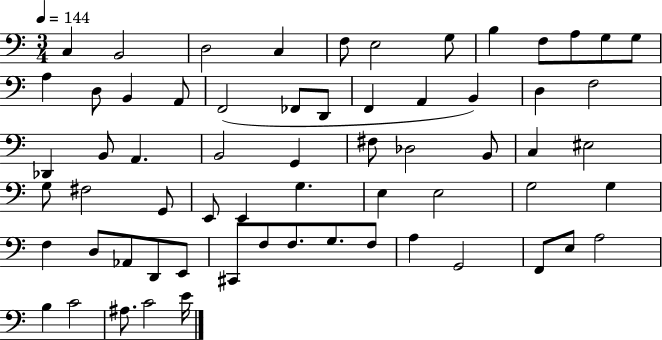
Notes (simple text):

C3/q B2/h D3/h C3/q F3/e E3/h G3/e B3/q F3/e A3/e G3/e G3/e A3/q D3/e B2/q A2/e F2/h Fb2/e D2/e F2/q A2/q B2/q D3/q F3/h Db2/q B2/e A2/q. B2/h G2/q F#3/e Db3/h B2/e C3/q E#3/h G3/e F#3/h G2/e E2/e E2/q G3/q. E3/q E3/h G3/h G3/q F3/q D3/e Ab2/e D2/e E2/e C#2/e F3/e F3/e. G3/e. F3/e A3/q G2/h F2/e E3/e A3/h B3/q C4/h A#3/e. C4/h E4/s